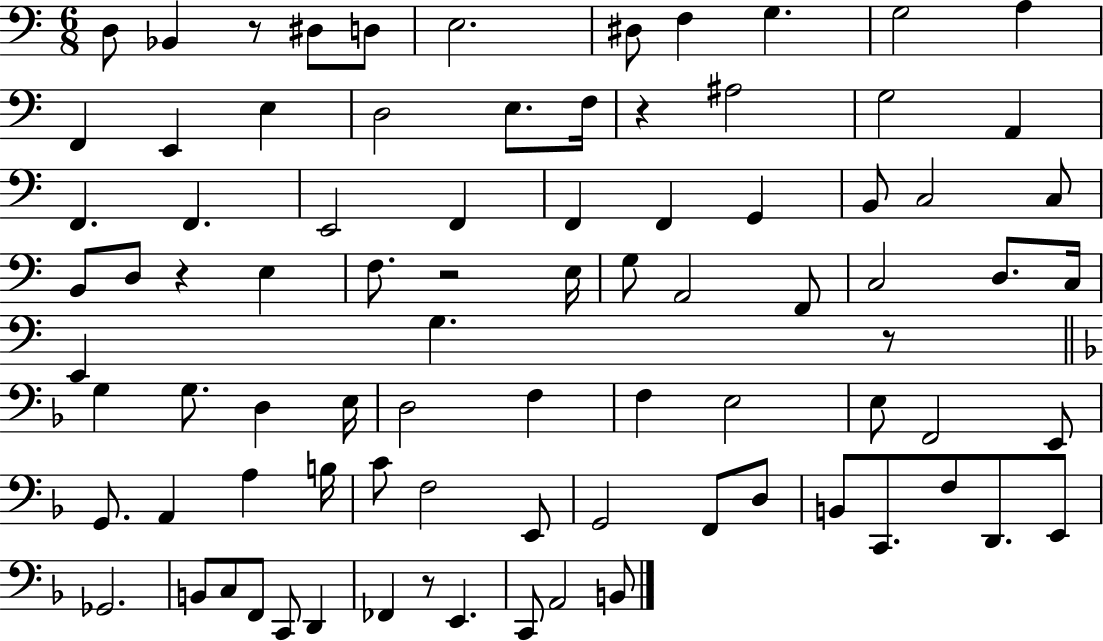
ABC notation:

X:1
T:
M:6/8
L:1/8
K:C clef=bass
D, _B,,2 z ^D, =D, | E,6 | ^D, F,2 G,3 | G,4 A,2 |
F,,2 E,,2 E,2 | D,4 E,3/2 F,/2 | z2 ^A,4 | G,4 A,,2 |
F,,3 F,,3 | E,,4 F,,2 | F,,2 F,,2 G,,2 | B,, C,4 C, |
B,, D, z2 E,2 | F,3/2 z4 E,/2 | G, A,,4 F,, | C,4 D,3/2 C,/2 |
E,,2 G,3 z ||
K:F clef=bass
G,2 G,3/2 D,2 E,/2 | D,4 F,2 | F,2 E,4 | E, F,,4 E,, |
G,,3/2 A,,2 A,2 =B,/2 | C F,4 E,, | G,,4 F,, D, | =B,, C,,3/2 F, D,,3/2 E,, |
_G,,6 | =B,, C, F,, C,, D,,2 | _F,,2 z E,,3 | C,, A,,4 =B,, |]